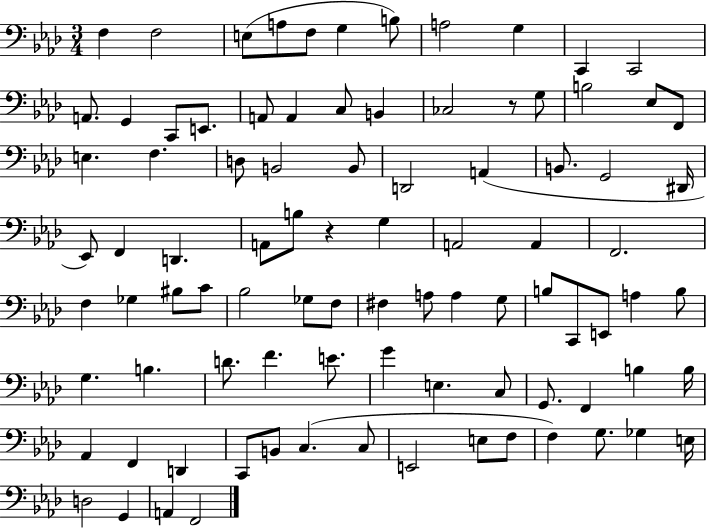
F3/q F3/h E3/e A3/e F3/e G3/q B3/e A3/h G3/q C2/q C2/h A2/e. G2/q C2/e E2/e. A2/e A2/q C3/e B2/q Cb3/h R/e G3/e B3/h Eb3/e F2/e E3/q. F3/q. D3/e B2/h B2/e D2/h A2/q B2/e. G2/h D#2/s Eb2/e F2/q D2/q. A2/e B3/e R/q G3/q A2/h A2/q F2/h. F3/q Gb3/q B#3/e C4/e Bb3/h Gb3/e F3/e F#3/q A3/e A3/q G3/e B3/e C2/e E2/e A3/q B3/e G3/q. B3/q. D4/e. F4/q. E4/e. G4/q E3/q. C3/e G2/e. F2/q B3/q B3/s Ab2/q F2/q D2/q C2/e B2/e C3/q. C3/e E2/h E3/e F3/e F3/q G3/e. Gb3/q E3/s D3/h G2/q A2/q F2/h